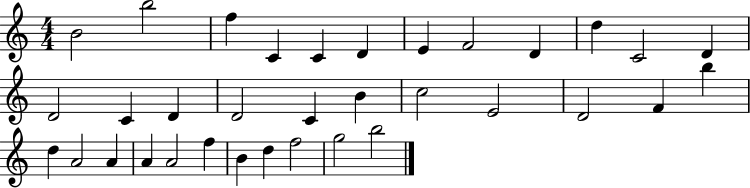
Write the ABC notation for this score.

X:1
T:
M:4/4
L:1/8
K:C
B4 b4 | f2 C2 C2 D2 | E2 F4 D2 | d2 C4 D2 |
D4 C2 D2 | D4 C2 B2 | c4 E4 | D4 F2 b2 |
d2 A4 A2 | A2 A4 f2 | B2 d2 f4 | g4 b4 |]